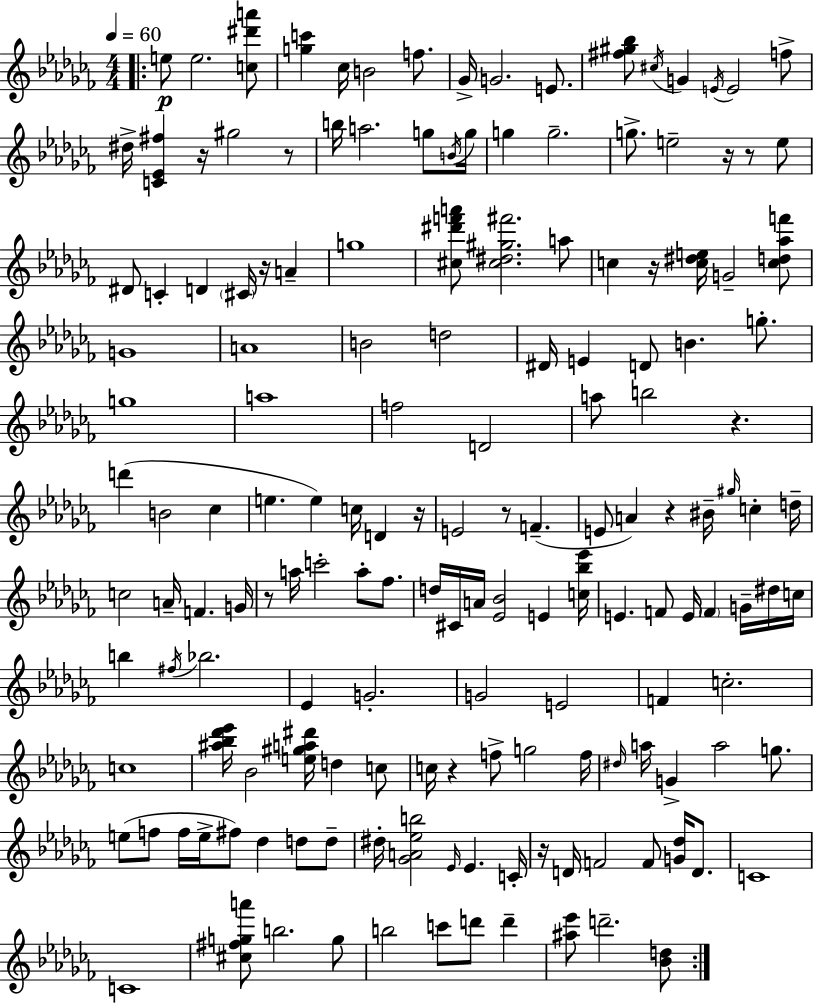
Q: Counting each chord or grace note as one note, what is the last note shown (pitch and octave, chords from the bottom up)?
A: [Bb4,D5]